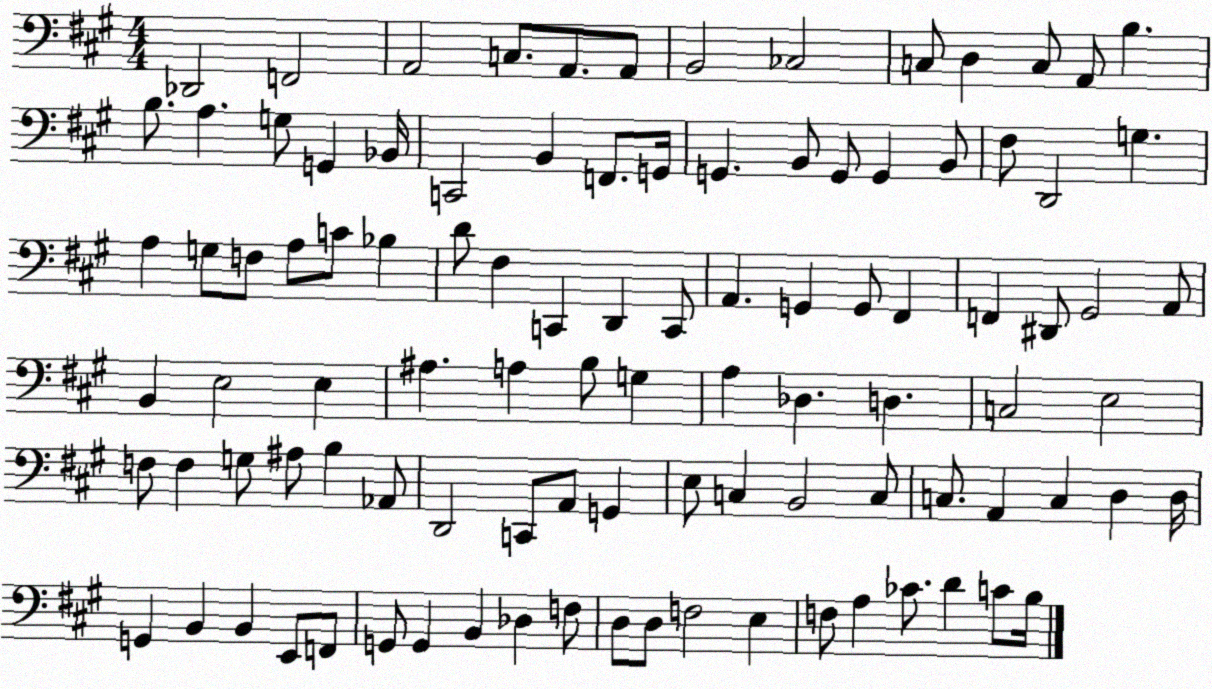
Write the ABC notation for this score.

X:1
T:
M:4/4
L:1/8
K:A clef=bass
_D,,4 =F,,4 | A,,4 =C,3/2 A,,3/2 A,, | B,,4 _C,4 | =C, D,2 =C, A,, B,3 |
B,3/2 A,3 =G, =G,,2 _B,,/2 | =C,,4 B,,2 =F,,3/2 =G,,/2 | =G,,3 B,, =G,, =G,,2 B,, | F, D,,4 =G,3 |
A,2 =G, =F, A, =C _B,2 | D F,2 =C,,2 D,,2 =C,, | A,,3 =G,,2 =G,, F,,2 | =F,,2 ^D,, G,,4 A,, |
B,,2 E,4 E,2 | ^A,3 =A,2 B, =G,2 | A,2 _D,3 =D,3 | =C,4 E,4 |
=F, =F,2 =G, ^A, B,2 _A,, | D,,4 =C,, A,, =G,,2 | E, =C,2 B,,4 =C, | =C,3/2 A,,2 =C,2 D,2 D,/2 |
=G,,2 B,,2 B,,2 E,, =F,, | =G,, =G,,2 B,,2 _D,2 =F, | D, D, =F,4 E,2 | =F, A,2 _C3/2 D2 =C B,/2 |]